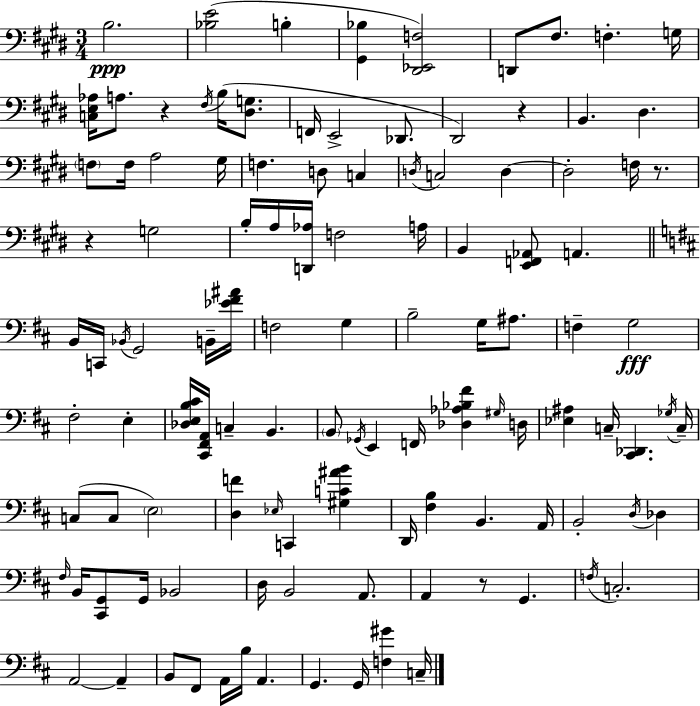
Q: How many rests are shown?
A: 5